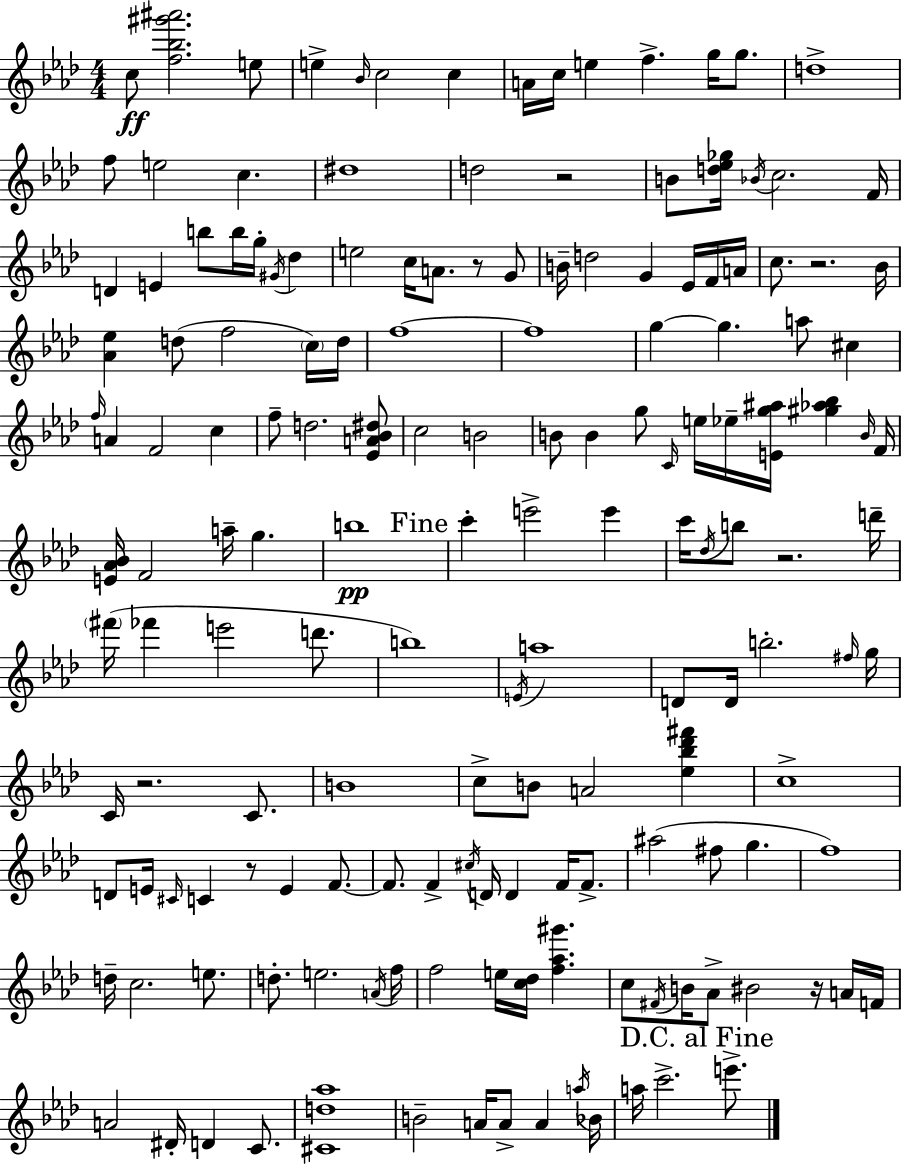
{
  \clef treble
  \numericTimeSignature
  \time 4/4
  \key aes \major
  c''8\ff <f'' bes'' gis''' ais'''>2. e''8 | e''4-> \grace { bes'16 } c''2 c''4 | a'16 c''16 e''4 f''4.-> g''16 g''8. | d''1-> | \break f''8 e''2 c''4. | dis''1 | d''2 r2 | b'8 <d'' ees'' ges''>16 \acciaccatura { bes'16 } c''2. f'16 | \break d'4 e'4 b''8 b''16 g''16-. \acciaccatura { gis'16 } des''4 | e''2 c''16 a'8. r8 g'8 | b'16-- d''2 g'4 ees'16 f'16 a'16 | c''8. r2. bes'16 | \break <aes' ees''>4 d''8( f''2 \parenthesize c''16) d''16 | f''1~ | f''1 | g''4~ g''4. a''8 cis''4 | \break \grace { f''16 } a'4 f'2 c''4 | f''8-- d''2. <ees' a' bes' dis''>8 | c''2 b'2 | b'8 b'4 g''8 \grace { c'16 } e''16 ees''16-- <e' g'' ais''>16 <gis'' aes'' bes''>4 \grace { b'16 } f'16 | \break <e' aes' bes'>16 f'2 a''16-- g''4. | b''1\pp | \once \override Score.RehearsalMark.break-visibility = #begin-of-line-invisible \once \override Score.RehearsalMark.self-alignment-X = #RIGHT \mark "Fine" c'''4-. e'''2-> e'''4 | c'''16 \acciaccatura { des''16 } b''8 r2. d'''16-- | \break \parenthesize fis'''16( fes'''4 e'''2 d'''8. | b''1) | \acciaccatura { e'16 } a''1 | d'8 d'16 b''2.-. \grace { fis''16 } g''16 | \break c'16 r2. c'8. | b'1 | c''8-> b'8 a'2 <ees'' bes'' des''' fis'''>4 | c''1-> | \break d'8 e'16 \grace { cis'16 } c'4 r8 e'4 f'8.~ | f'8. f'4-> \acciaccatura { cis''16 } d'16 d'4 f'16 f'8.-> | ais''2( fis''8 g''4. | f''1) | \break d''16-- c''2. e''8. | d''8.-. e''2. \acciaccatura { a'16 } f''16 | f''2 e''16 <c'' des''>16 <f'' aes'' gis'''>4. | c''8 \acciaccatura { fis'16 } b'16 aes'8-> bis'2 r16 a'16 f'16 | \break a'2 dis'16-. d'4 c'8. | <cis' d'' aes''>1 | b'2-- a'16 a'8-> a'4 \acciaccatura { a''16 } bes'16 | a''16 c'''2.-> e'''8.-> | \break \once \override Score.RehearsalMark.break-visibility = #begin-of-line-invisible \once \override Score.RehearsalMark.self-alignment-X = #RIGHT \mark "D.C. al Fine" \bar "|."
}